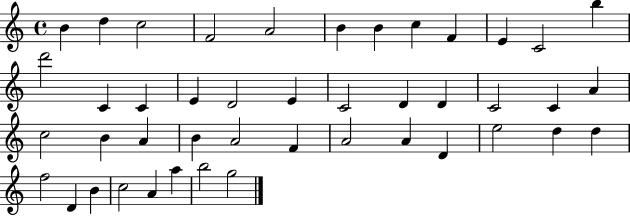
{
  \clef treble
  \time 4/4
  \defaultTimeSignature
  \key c \major
  b'4 d''4 c''2 | f'2 a'2 | b'4 b'4 c''4 f'4 | e'4 c'2 b''4 | \break d'''2 c'4 c'4 | e'4 d'2 e'4 | c'2 d'4 d'4 | c'2 c'4 a'4 | \break c''2 b'4 a'4 | b'4 a'2 f'4 | a'2 a'4 d'4 | e''2 d''4 d''4 | \break f''2 d'4 b'4 | c''2 a'4 a''4 | b''2 g''2 | \bar "|."
}